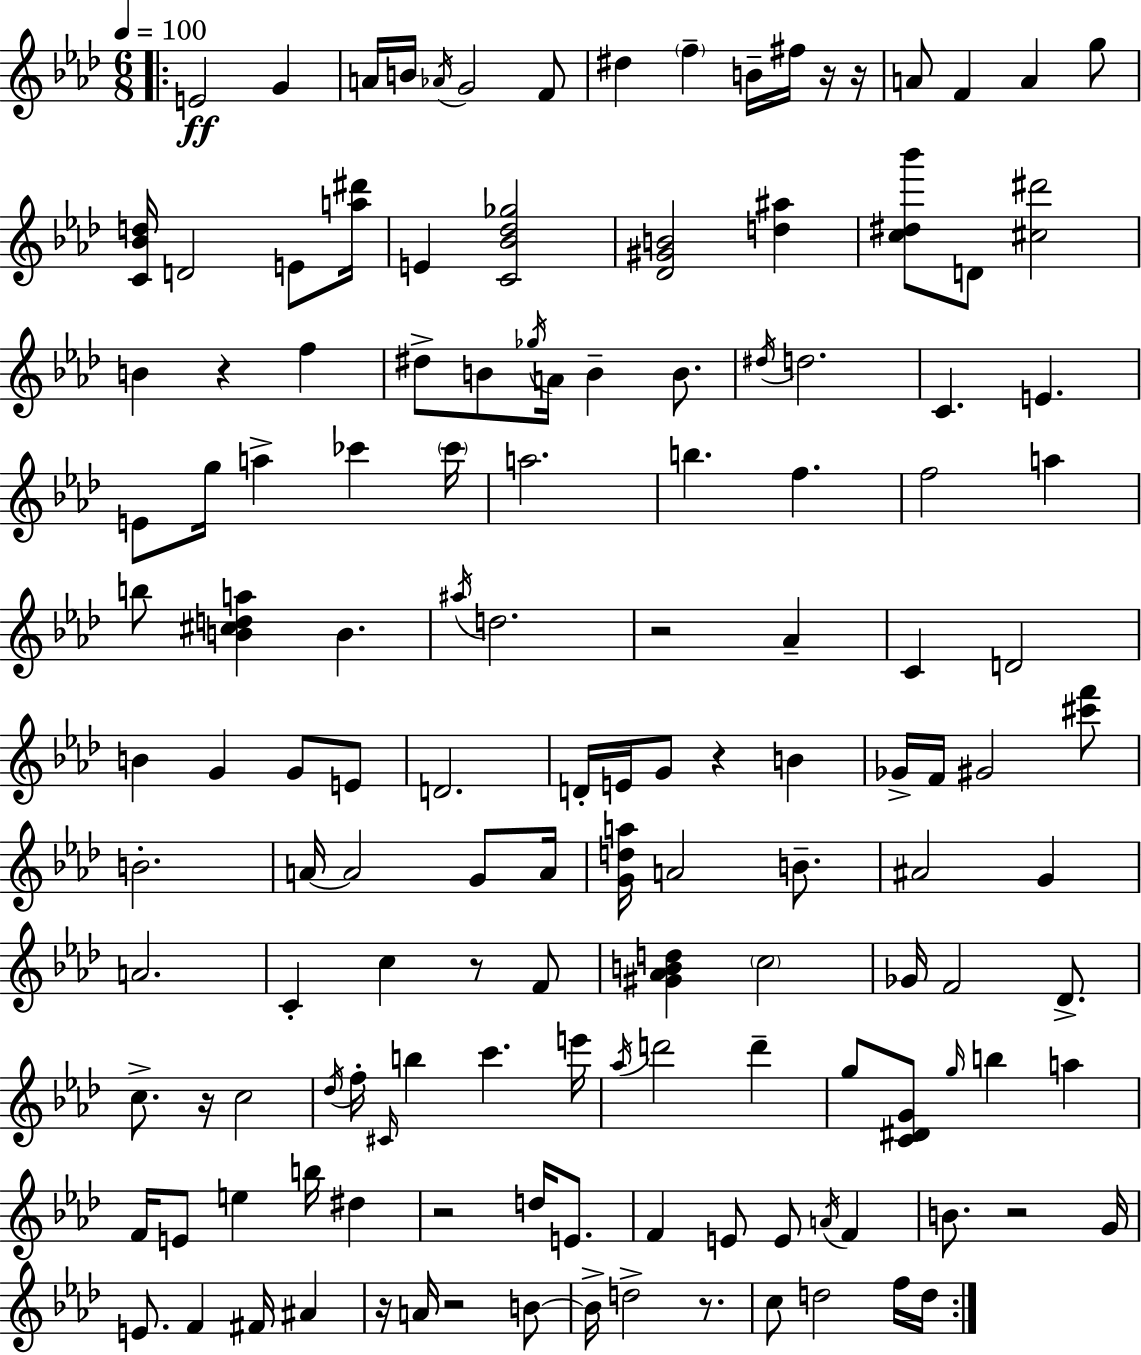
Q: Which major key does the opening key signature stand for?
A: Ab major